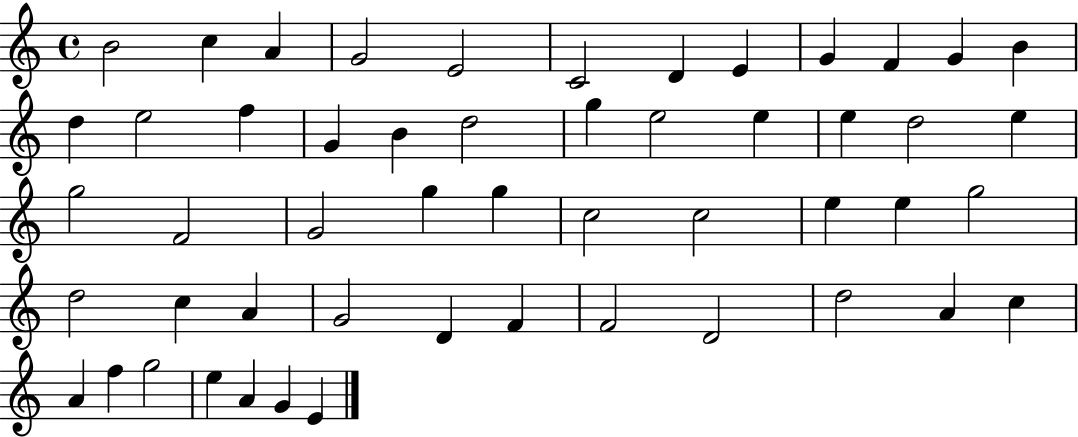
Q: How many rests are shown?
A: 0